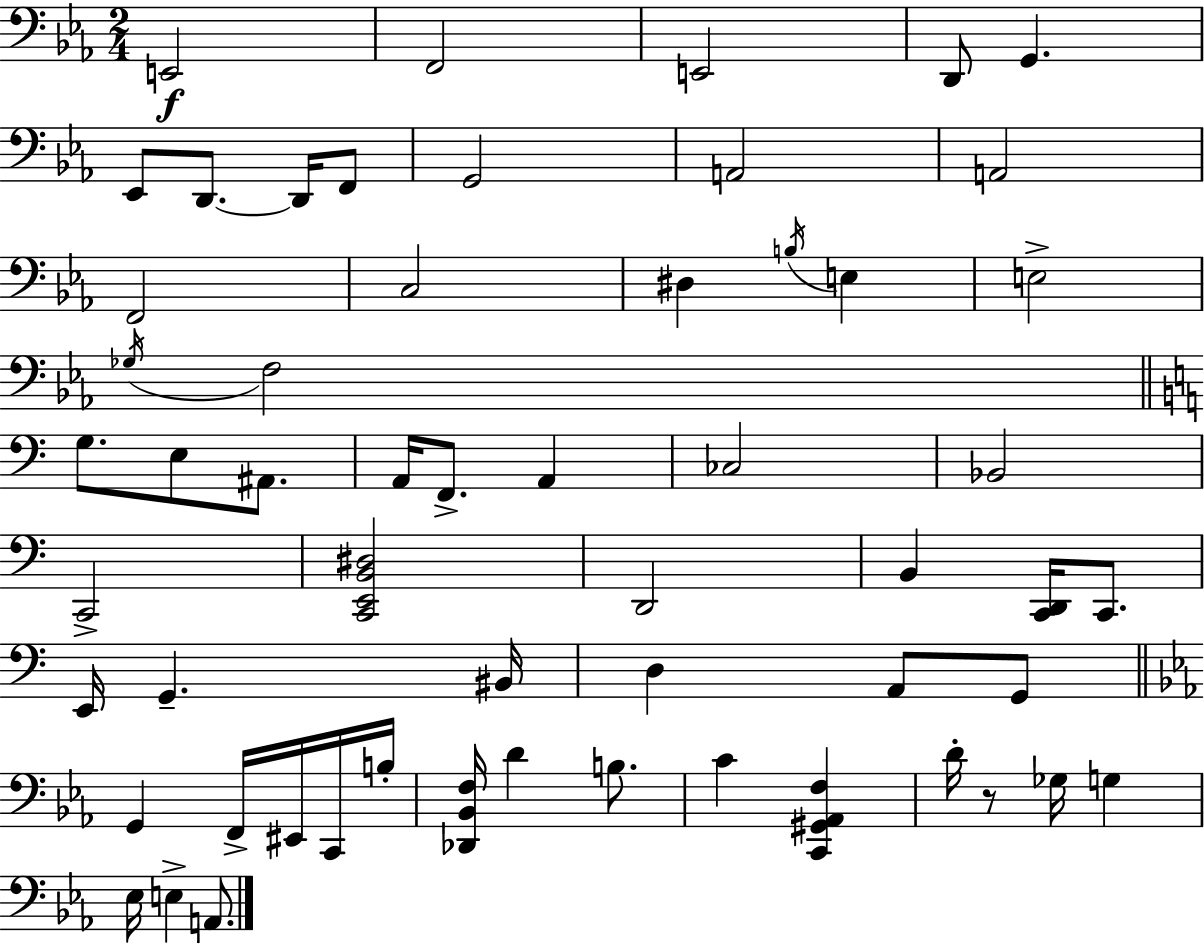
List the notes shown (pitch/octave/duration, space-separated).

E2/h F2/h E2/h D2/e G2/q. Eb2/e D2/e. D2/s F2/e G2/h A2/h A2/h F2/h C3/h D#3/q {B3/s} E3/q E3/h {Gb3/s} F3/h G3/e. E3/e A#2/e. A2/s F2/e. A2/q Cb3/h Bb2/h C2/h [C2,E2,B2,D#3]/h D2/h B2/q [C2,D2]/s C2/e. E2/s G2/q. B#2/s D3/q A2/e G2/e G2/q F2/s E#2/s C2/s B3/s [Db2,Bb2,F3]/s D4/q B3/e. C4/q [C2,G#2,Ab2,F3]/q D4/s R/e Gb3/s G3/q Eb3/s E3/q A2/e.